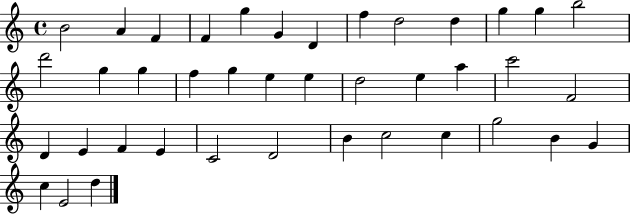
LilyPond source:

{
  \clef treble
  \time 4/4
  \defaultTimeSignature
  \key c \major
  b'2 a'4 f'4 | f'4 g''4 g'4 d'4 | f''4 d''2 d''4 | g''4 g''4 b''2 | \break d'''2 g''4 g''4 | f''4 g''4 e''4 e''4 | d''2 e''4 a''4 | c'''2 f'2 | \break d'4 e'4 f'4 e'4 | c'2 d'2 | b'4 c''2 c''4 | g''2 b'4 g'4 | \break c''4 e'2 d''4 | \bar "|."
}